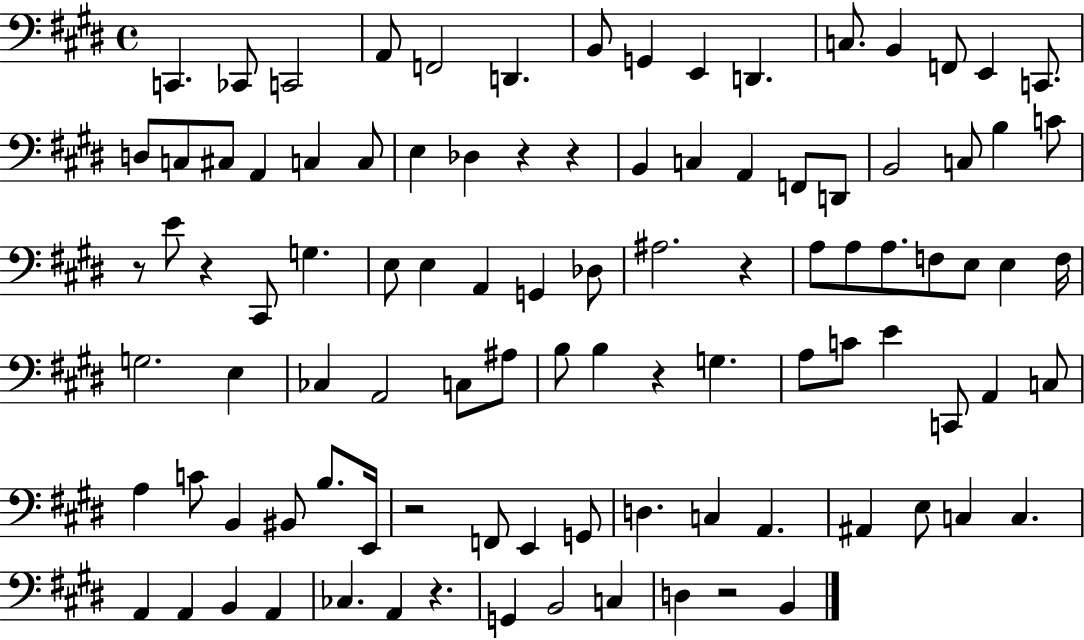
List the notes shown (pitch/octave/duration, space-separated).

C2/q. Cb2/e C2/h A2/e F2/h D2/q. B2/e G2/q E2/q D2/q. C3/e. B2/q F2/e E2/q C2/e. D3/e C3/e C#3/e A2/q C3/q C3/e E3/q Db3/q R/q R/q B2/q C3/q A2/q F2/e D2/e B2/h C3/e B3/q C4/e R/e E4/e R/q C#2/e G3/q. E3/e E3/q A2/q G2/q Db3/e A#3/h. R/q A3/e A3/e A3/e. F3/e E3/e E3/q F3/s G3/h. E3/q Cb3/q A2/h C3/e A#3/e B3/e B3/q R/q G3/q. A3/e C4/e E4/q C2/e A2/q C3/e A3/q C4/e B2/q B#2/e B3/e. E2/s R/h F2/e E2/q G2/e D3/q. C3/q A2/q. A#2/q E3/e C3/q C3/q. A2/q A2/q B2/q A2/q Cb3/q. A2/q R/q. G2/q B2/h C3/q D3/q R/h B2/q